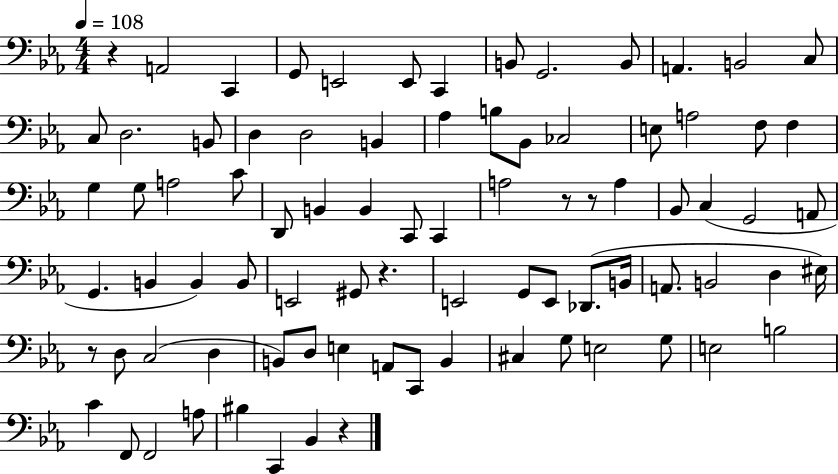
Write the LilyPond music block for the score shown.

{
  \clef bass
  \numericTimeSignature
  \time 4/4
  \key ees \major
  \tempo 4 = 108
  r4 a,2 c,4 | g,8 e,2 e,8 c,4 | b,8 g,2. b,8 | a,4. b,2 c8 | \break c8 d2. b,8 | d4 d2 b,4 | aes4 b8 bes,8 ces2 | e8 a2 f8 f4 | \break g4 g8 a2 c'8 | d,8 b,4 b,4 c,8 c,4 | a2 r8 r8 a4 | bes,8 c4( g,2 a,8 | \break g,4. b,4 b,4) b,8 | e,2 gis,8 r4. | e,2 g,8 e,8 des,8.( b,16 | a,8. b,2 d4 eis16) | \break r8 d8 c2( d4 | b,8) d8 e4 a,8 c,8 b,4 | cis4 g8 e2 g8 | e2 b2 | \break c'4 f,8 f,2 a8 | bis4 c,4 bes,4 r4 | \bar "|."
}